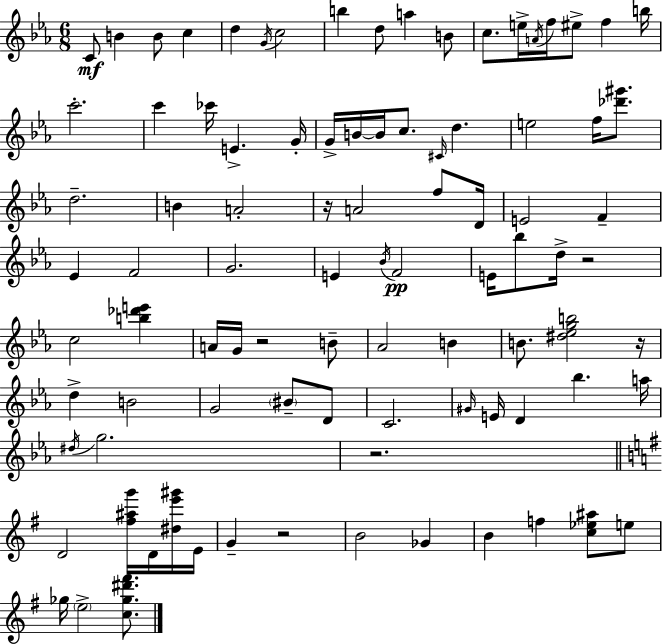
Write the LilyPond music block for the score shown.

{
  \clef treble
  \numericTimeSignature
  \time 6/8
  \key ees \major
  c'8\mf b'4 b'8 c''4 | d''4 \acciaccatura { g'16 } c''2 | b''4 d''8 a''4 b'8 | c''8. e''16-> \acciaccatura { a'16 } f''16 eis''8-> f''4 b''16 | \break c'''2.-. | c'''4 ces'''16 e'4.-> g'16-. | g'16-> b'16~ b'16 c''8. \grace { cis'16 } d''4. | e''2 f''16 <des''' gis'''>8. | \break d''2.-- | b'4 a'2-. | r16 a'2 f''8 d'16 | e'2 f'4-- | \break ees'4 f'2 | g'2. | e'4 \acciaccatura { bes'16 } f'2\pp | e'16 bes''8 d''16-> r2 | \break c''2 <b'' des''' e'''>4 | a'16 g'16 r2 b'8-- | aes'2 b'4 | b'8. <dis'' ees'' g'' b''>2 r16 | \break d''4-> b'2 | g'2 \parenthesize bis'8-- d'8 | c'2. | \grace { gis'16 } e'16 d'4 bes''4. a''16 | \break \acciaccatura { dis''16 } g''2. | r2. | \bar "||" \break \key g \major d'2 <fis'' ais'' g'''>16 d'16 <dis'' e''' gis'''>16 e'16 | g'4-- r2 | b'2 ges'4 | b'4 f''4 <c'' ees'' ais''>8 e''8 | \break ges''16 \parenthesize e''2-> <c'' ges'' dis''' fis'''>8. | \bar "|."
}